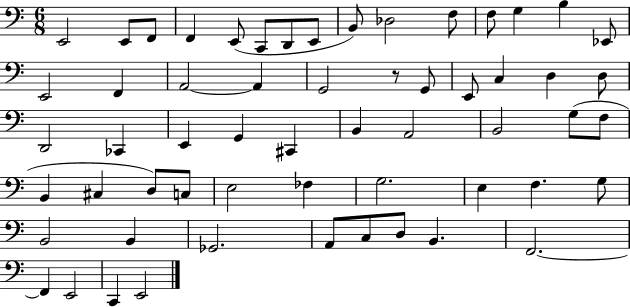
E2/h E2/e F2/e F2/q E2/e C2/e D2/e E2/e B2/e Db3/h F3/e F3/e G3/q B3/q Eb2/e E2/h F2/q A2/h A2/q G2/h R/e G2/e E2/e C3/q D3/q D3/e D2/h Cb2/q E2/q G2/q C#2/q B2/q A2/h B2/h G3/e F3/e B2/q C#3/q D3/e C3/e E3/h Fb3/q G3/h. E3/q F3/q. G3/e B2/h B2/q Gb2/h. A2/e C3/e D3/e B2/q. F2/h. F2/q E2/h C2/q E2/h